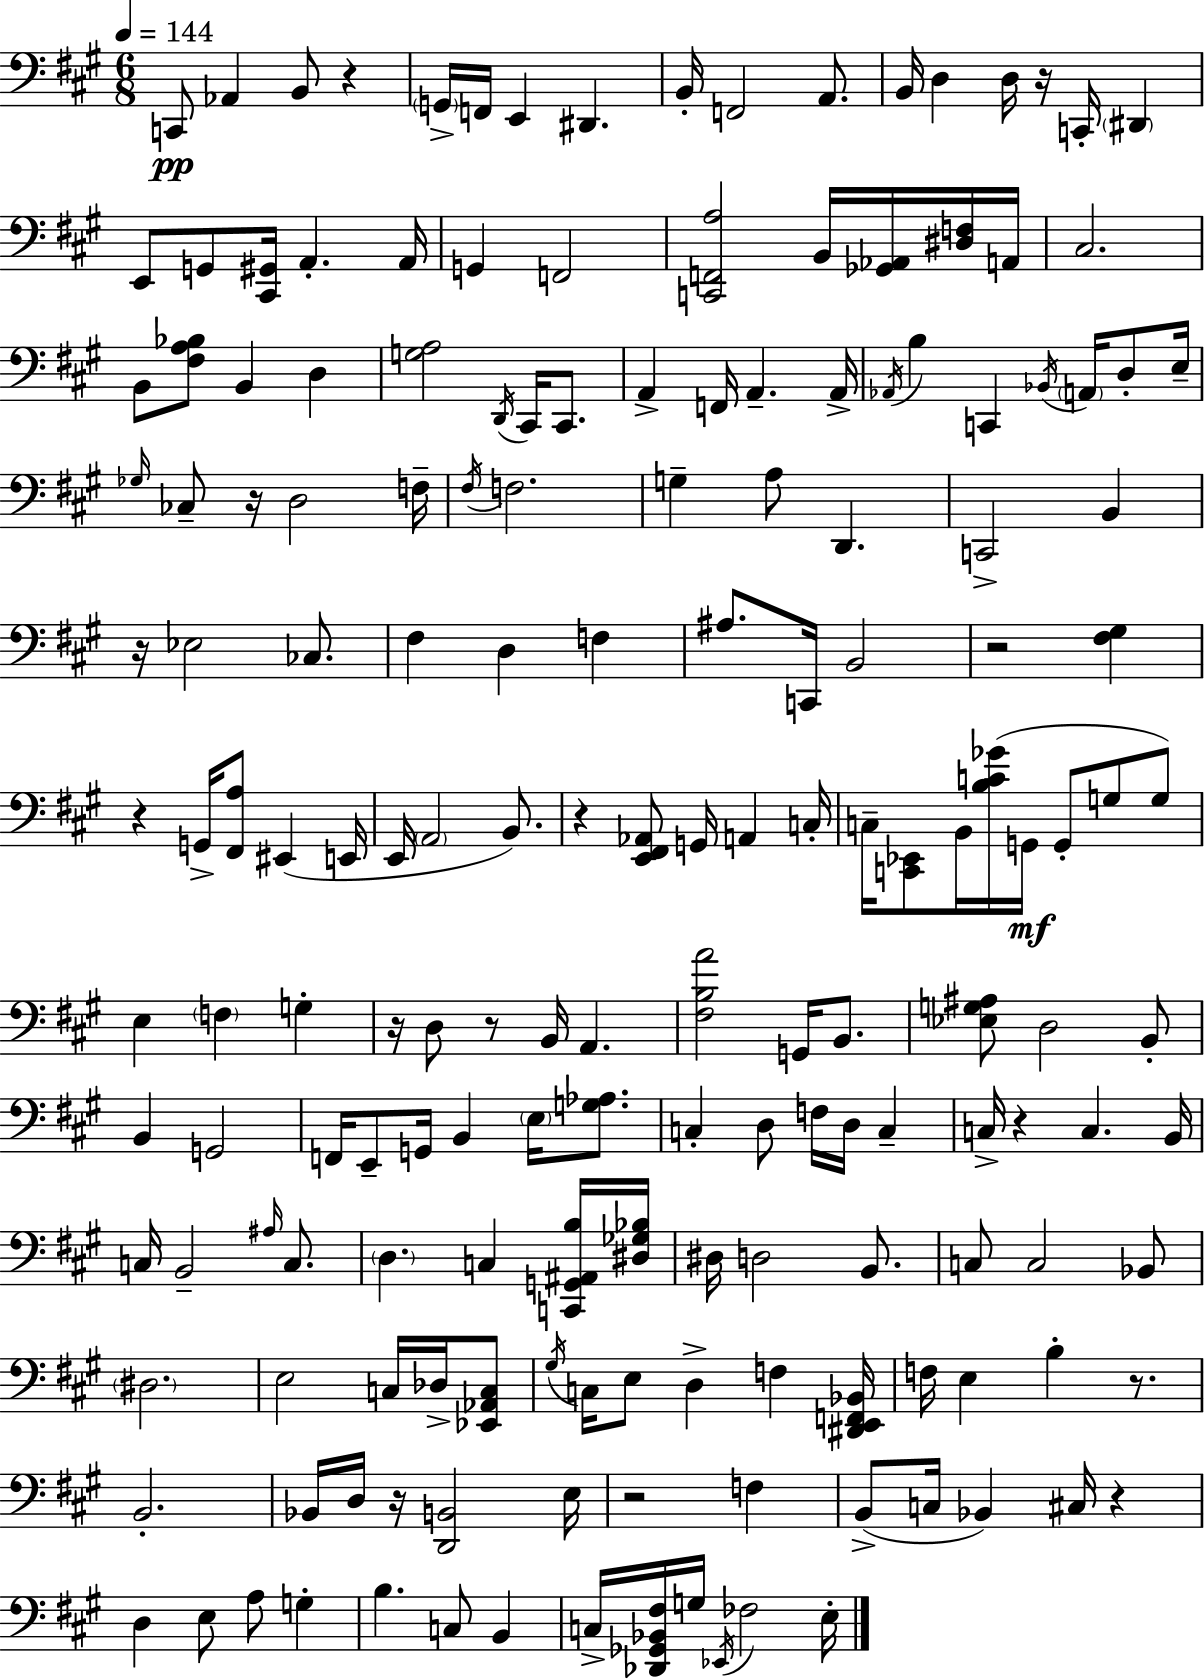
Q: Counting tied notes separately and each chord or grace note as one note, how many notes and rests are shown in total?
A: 179